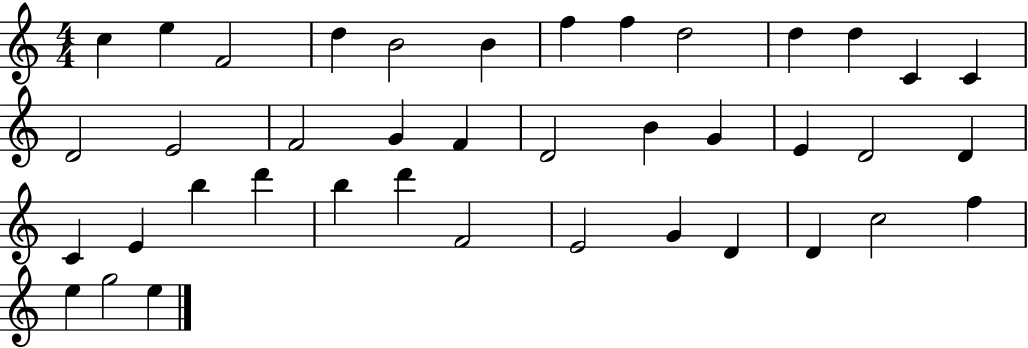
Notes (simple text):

C5/q E5/q F4/h D5/q B4/h B4/q F5/q F5/q D5/h D5/q D5/q C4/q C4/q D4/h E4/h F4/h G4/q F4/q D4/h B4/q G4/q E4/q D4/h D4/q C4/q E4/q B5/q D6/q B5/q D6/q F4/h E4/h G4/q D4/q D4/q C5/h F5/q E5/q G5/h E5/q